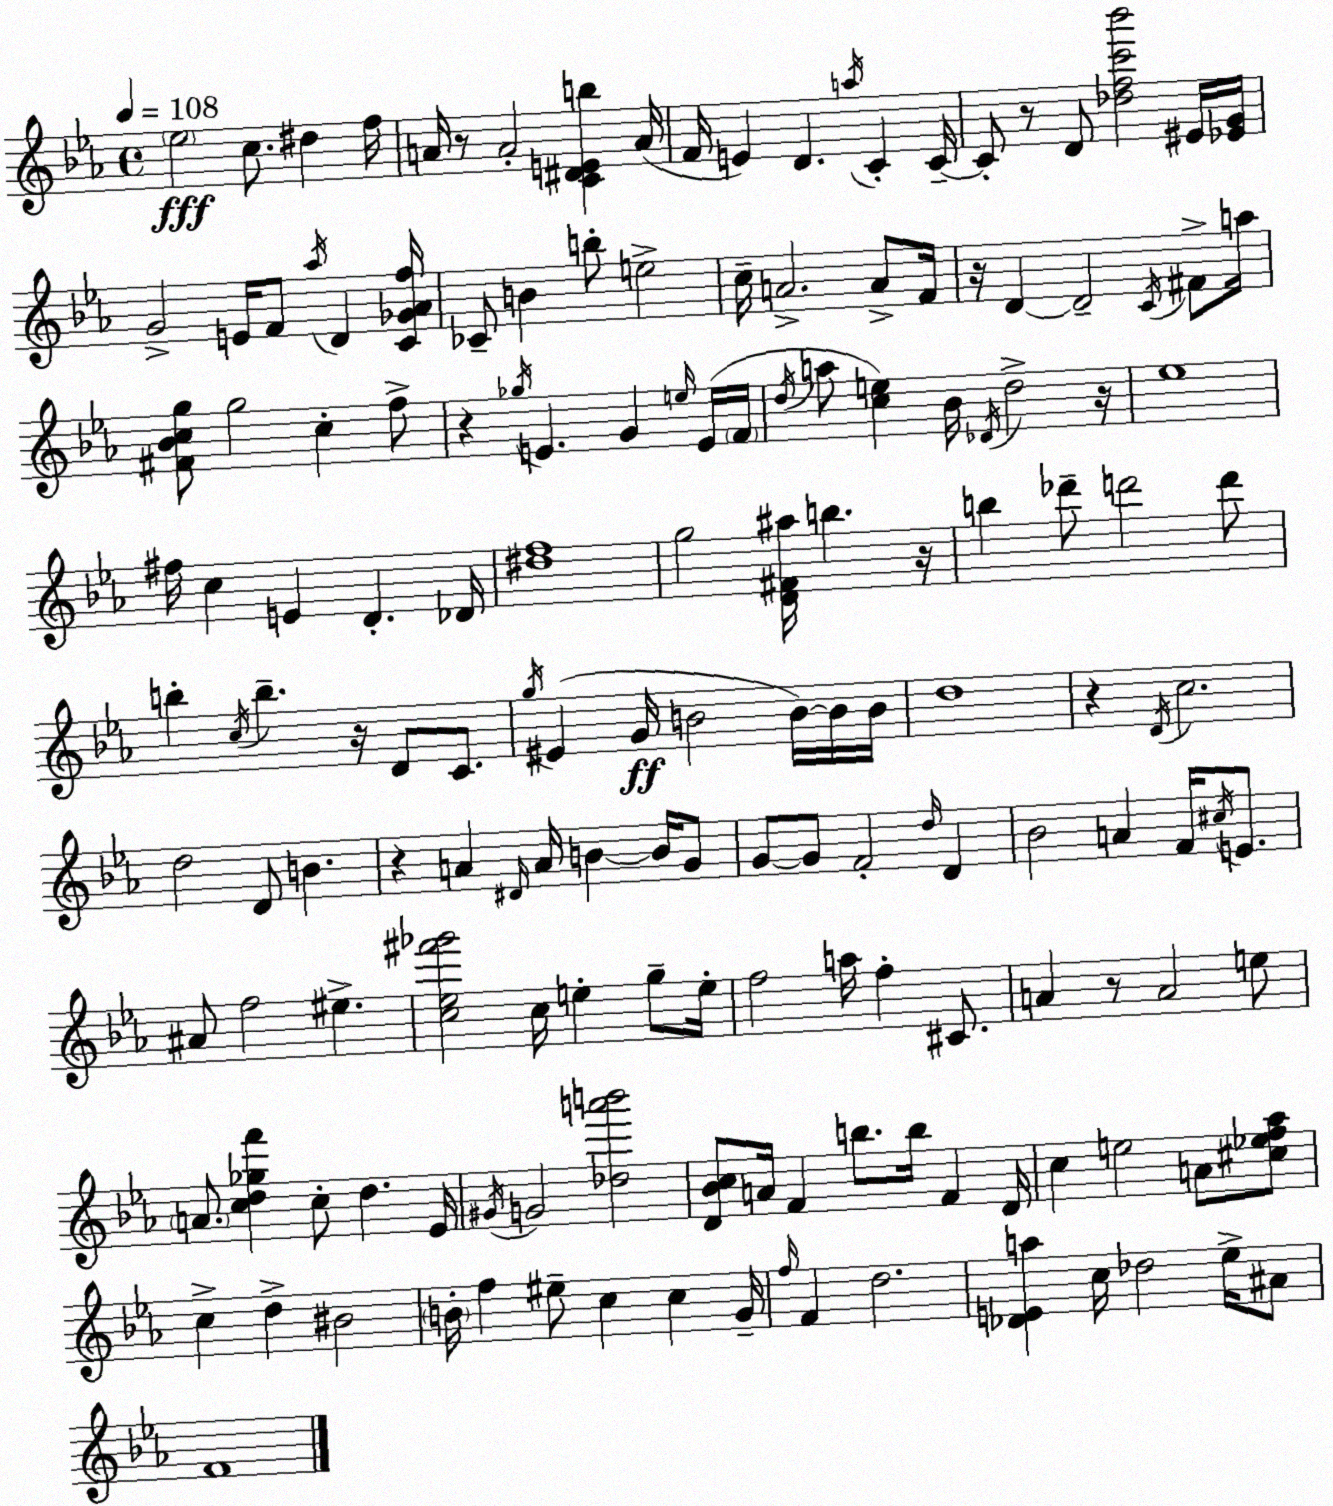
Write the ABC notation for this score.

X:1
T:
M:C
L:1/8
Q:1/4=108
K:Cm
!fff!e4 c3/2 ^d2 f/2 | =A/2 z .=A4 [C^D=E=b]2 (=A/2 | F/2 =E2) D3 {/=a/2} .C2 !tenuto!C/2- | .C z D [_dfc'b']4 ^E/2 [_EG]/2 |
!accent!G4 =E/2 F {/a/2} D2 [C_GAf]/2 | !tenuto!_C =B2 .=b !accent!=e4 | !tenuto!c/2 !accent!=A6 !accent!=A F/2 | z/2 D2- !tenuto!D4 {/C/2} !accent!^F =a/2 |
[^FBcg] g4 .c2 !accent!=f | z2 {/_g/2} =E3 =G2 {=e/2} (=E/2 F/2 | {/d/2} =a [c=e]2) B/2 {/_D/2} !accent!=d4 z/2 | e8 |
^f/2 c2 =E2 .D3 _D/2 | [^df]8 | g4 [D^F^a]/2 =b3 z/2 | =b2 !tenuto!_d' =d'4 =d' |
.=b2 {/c/2} !tenuto!=b3 z/2 D C3/2 | {/g/2} (^E2 !ff!G/2 =B4 =B/2-) =B/2 =B/2 | d8 | z2 {/D/2} c6 |
d4 D =B3 | z2 =A2 {^D/2} =A/2 =B2- =B/2 G | G- G .F4 {d/2} D2 | B4 =A2 F/2 {/^c/2} =E3/2 |
^A f4 !accent!^e3 | [ce^f'_g']4 c/2 .=e2 !tenuto!=g .=e/2 | f4 =a/2 .f2 ^C3/2 | =A2 z =A4 =e |
=A3/2 [cd_gf']2 .c d3 E/2 | {/^G/2} =G4 [_d=a'=b']4 | [DBc] =A/2 F2 =b3/2 =b/2 F2 D/2 | c2 =e4 =A [^c_ef_a] |
!accent!c2 !accent!d2 ^B4 | .=B/2 f2 !tenuto!^e c2 c2 !tenuto!G/2 | {f/2} F2 d6 | [_D=E=a]2 c/2 _d4 !accent!_e/2 ^A |
F8 |]